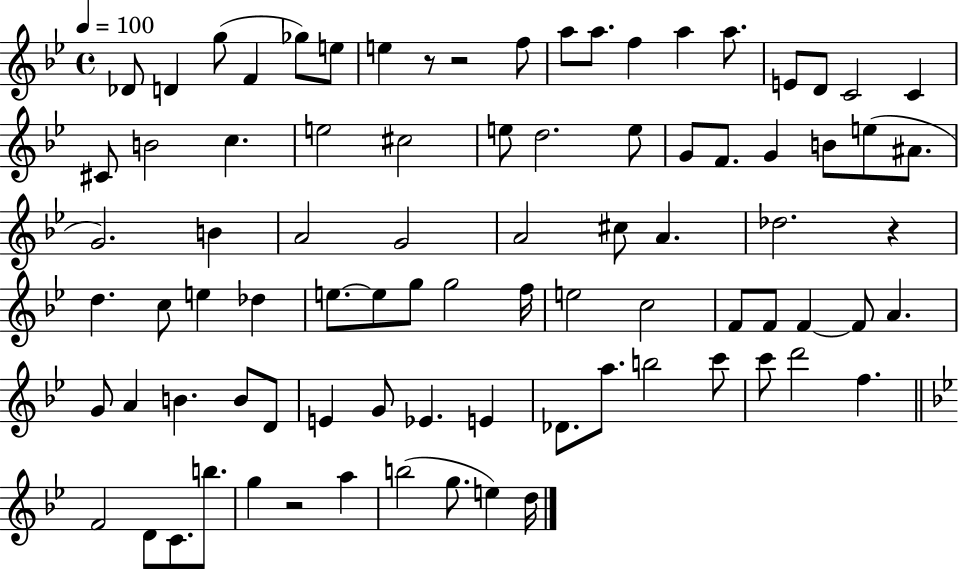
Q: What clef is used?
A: treble